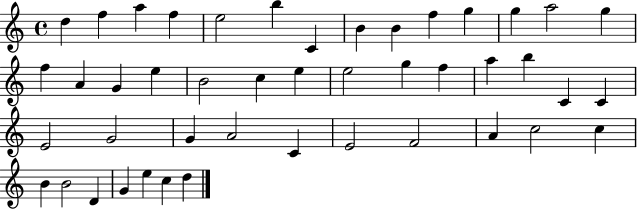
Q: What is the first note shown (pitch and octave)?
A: D5